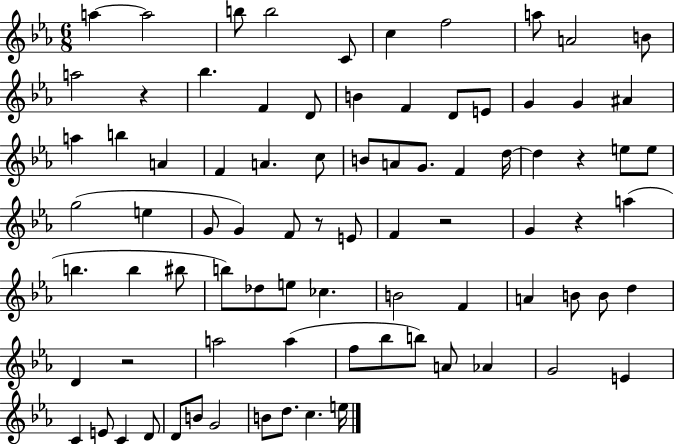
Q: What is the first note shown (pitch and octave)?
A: A5